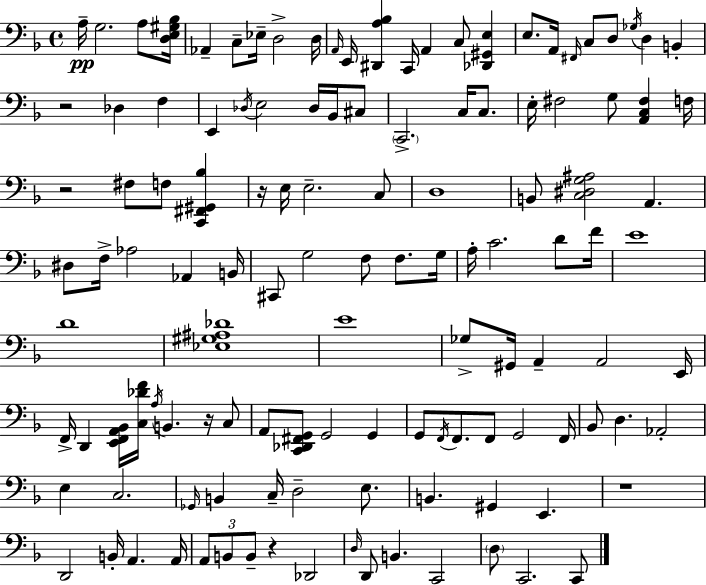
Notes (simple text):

A3/s G3/h. A3/e [D3,E3,G#3,Bb3]/s Ab2/q C3/e Eb3/s D3/h D3/s {A2/s} E2/s [D#2,A3,Bb3]/q C2/s A2/q C3/e [Db2,G#2,E3]/q E3/e. A2/s {F#2/s} C3/e D3/e {Gb3/s} D3/q B2/q R/h Db3/q F3/q E2/q {Db3/s} E3/h Db3/s Bb2/s C#3/e C2/h. C3/s C3/e. E3/s F#3/h G3/e [A2,C3,F#3]/q F3/s R/h F#3/e F3/e [C2,F#2,G#2,Bb3]/q R/s E3/s E3/h. C3/e D3/w B2/e [C3,D#3,G3,A#3]/h A2/q. D#3/e F3/s Ab3/h Ab2/q B2/s C#2/e G3/h F3/e F3/e. G3/s A3/s C4/h. D4/e F4/s E4/w D4/w [Eb3,G#3,A#3,Db4]/w E4/w Gb3/e G#2/s A2/q A2/h E2/s F2/s D2/q [E2,F2,A2,Bb2]/s [C3,Db4,F4]/s {A3/s} B2/q. R/s C3/e A2/e [C2,Db2,F#2,G2]/e G2/h G2/q G2/e {F2/s} F2/e. F2/e G2/h F2/s Bb2/e D3/q. Ab2/h E3/q C3/h. {Gb2/s} B2/q C3/s D3/h E3/e. B2/q. G#2/q E2/q. R/w D2/h B2/s A2/q. A2/s 3(A2/e B2/e B2/e) R/q Db2/h {D3/s} D2/e B2/q. C2/h D3/e C2/h. C2/e